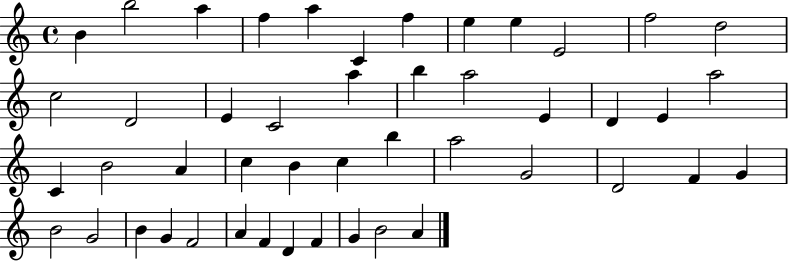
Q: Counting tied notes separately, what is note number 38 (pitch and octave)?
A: B4